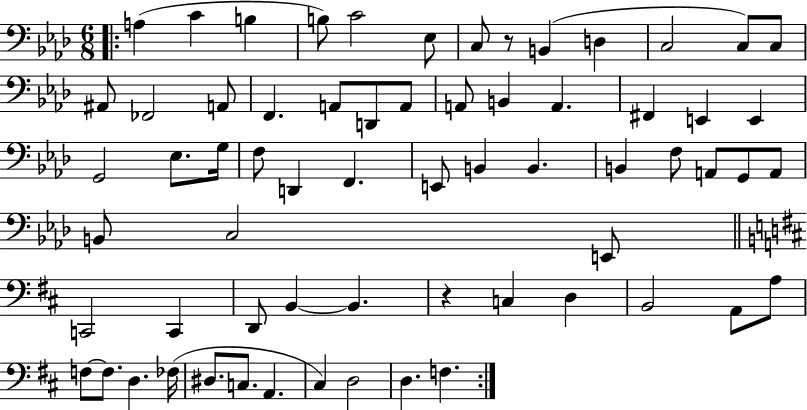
A3/q C4/q B3/q B3/e C4/h Eb3/e C3/e R/e B2/q D3/q C3/h C3/e C3/e A#2/e Fb2/h A2/e F2/q. A2/e D2/e A2/e A2/e B2/q A2/q. F#2/q E2/q E2/q G2/h Eb3/e. G3/s F3/e D2/q F2/q. E2/e B2/q B2/q. B2/q F3/e A2/e G2/e A2/e B2/e C3/h E2/e C2/h C2/q D2/e B2/q B2/q. R/q C3/q D3/q B2/h A2/e A3/e F3/e F3/e. D3/q. Fb3/s D#3/e. C3/e. A2/q. C#3/q D3/h D3/q. F3/q.